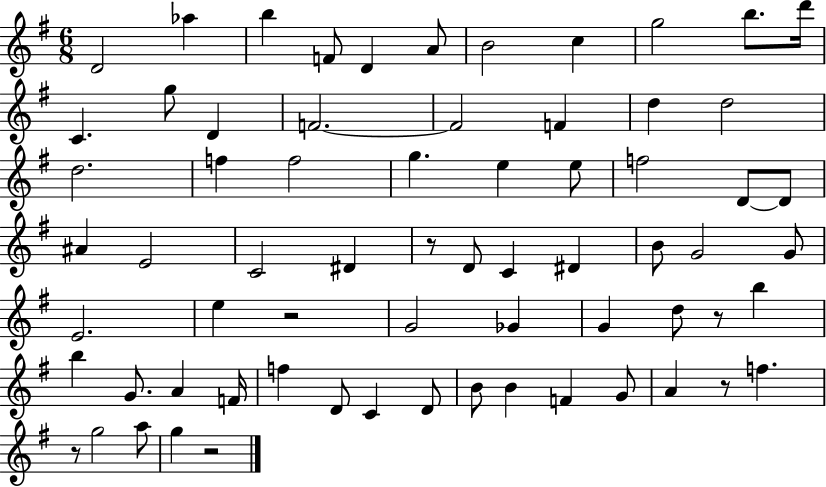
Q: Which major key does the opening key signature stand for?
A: G major